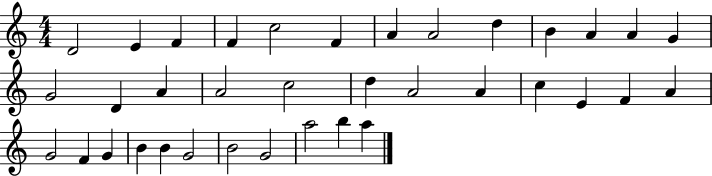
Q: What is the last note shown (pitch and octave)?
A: A5